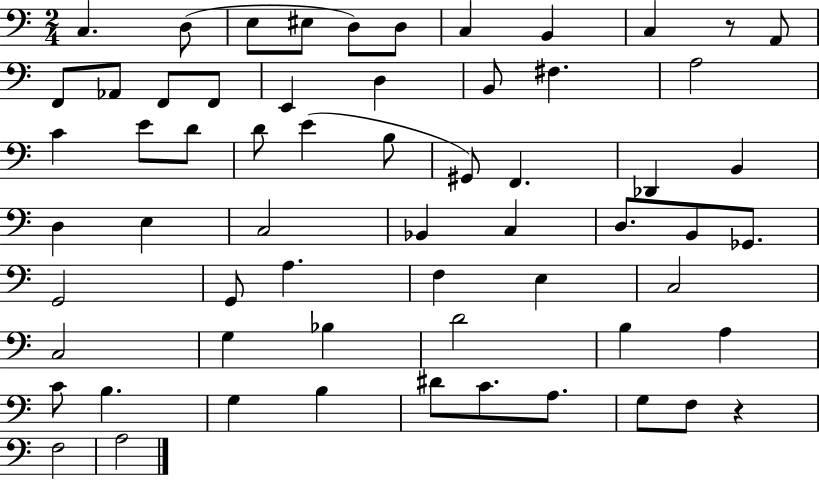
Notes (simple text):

C3/q. D3/e E3/e E#3/e D3/e D3/e C3/q B2/q C3/q R/e A2/e F2/e Ab2/e F2/e F2/e E2/q D3/q B2/e F#3/q. A3/h C4/q E4/e D4/e D4/e E4/q B3/e G#2/e F2/q. Db2/q B2/q D3/q E3/q C3/h Bb2/q C3/q D3/e. B2/e Gb2/e. G2/h G2/e A3/q. F3/q E3/q C3/h C3/h G3/q Bb3/q D4/h B3/q A3/q C4/e B3/q. G3/q B3/q D#4/e C4/e. A3/e. G3/e F3/e R/q F3/h A3/h